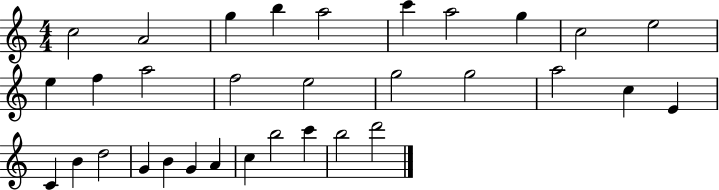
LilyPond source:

{
  \clef treble
  \numericTimeSignature
  \time 4/4
  \key c \major
  c''2 a'2 | g''4 b''4 a''2 | c'''4 a''2 g''4 | c''2 e''2 | \break e''4 f''4 a''2 | f''2 e''2 | g''2 g''2 | a''2 c''4 e'4 | \break c'4 b'4 d''2 | g'4 b'4 g'4 a'4 | c''4 b''2 c'''4 | b''2 d'''2 | \break \bar "|."
}